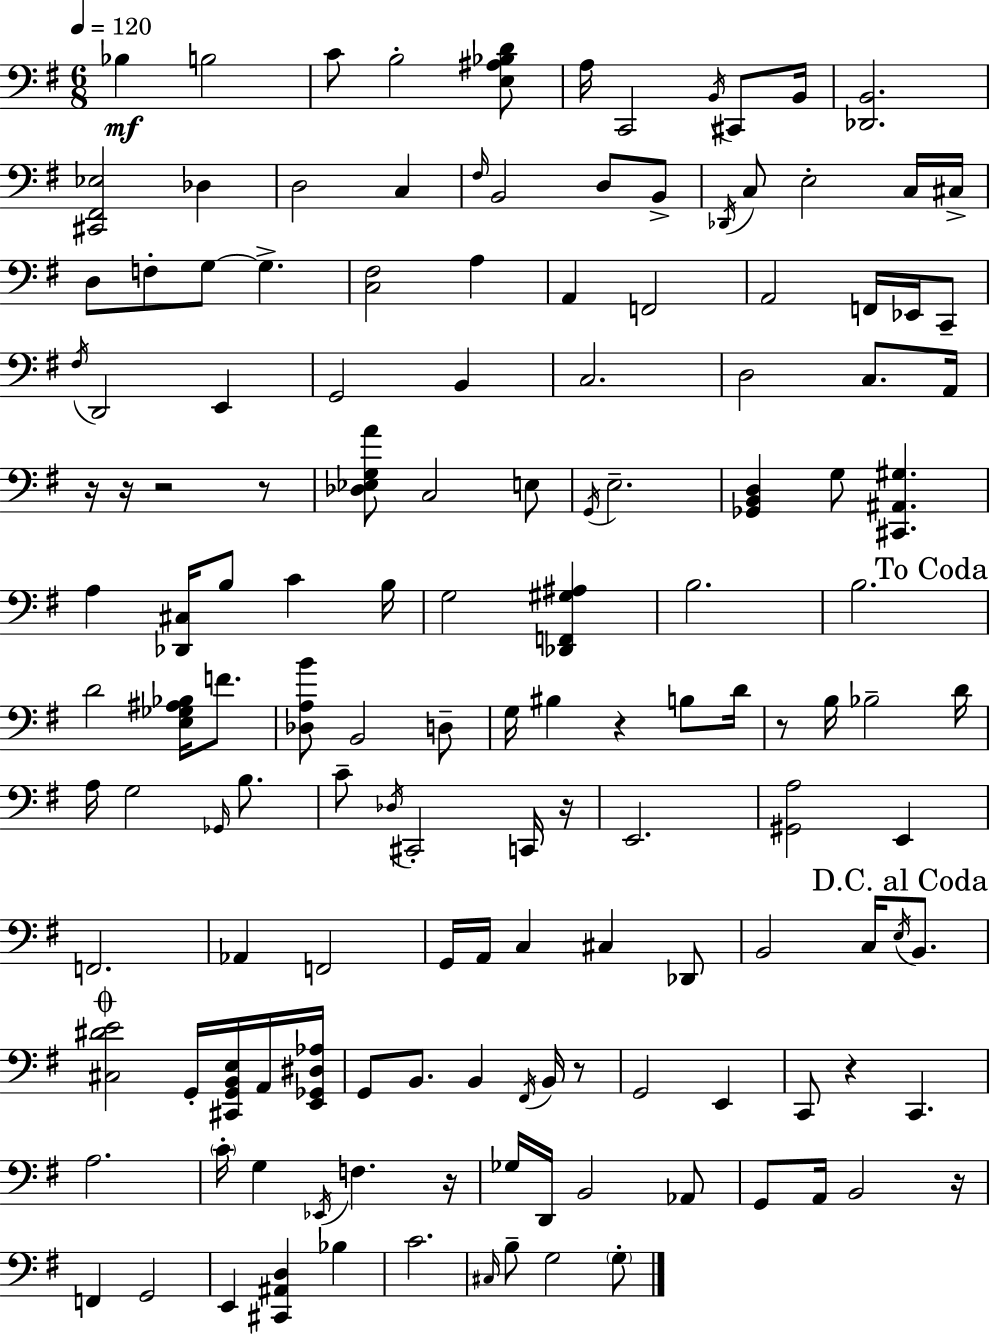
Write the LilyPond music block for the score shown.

{
  \clef bass
  \numericTimeSignature
  \time 6/8
  \key g \major
  \tempo 4 = 120
  bes4\mf b2 | c'8 b2-. <e ais bes d'>8 | a16 c,2 \acciaccatura { b,16 } cis,8 b,16 | <des, b,>2. | \break <cis, fis, ees>2 des4 | d2 c4 | \grace { fis16 } b,2 d8 b,8-> | \acciaccatura { des,16 } c8 e2-. c16 cis16-> | \break d8 f8-. g8~ g4.-> | <c fis>2 a4 | a,4 f,2 | a,2 f,16 ees,16 c,8-- | \break \acciaccatura { fis16 } d,2 e,4 | g,2 b,4 | c2. | d2 c8. a,16 | \break r16 r16 r2 r8 | <des ees g a'>8 c2 e8 | \acciaccatura { g,16 } e2.-- | <ges, b, d>4 g8 <cis, ais, gis>4. | \break a4 <des, cis>16 b8 c'4 b16 | g2 <des, f, gis ais>4 | b2. | b2. | \break \once \override Score.RehearsalMark.break-visibility = #begin-of-line-invisible \once \override Score.RehearsalMark.self-alignment-X = #RIGHT \mark "To Coda" d'2 <e ges ais bes>16 f'8. | <des a b'>8 b,2 d8-- | g16 bis4 r4 b8 d'16 | r8 b16 bes2-- d'16 | \break a16 g2 \grace { ges,16 } b8. | c'8-- \acciaccatura { des16 } cis,2-. c,16 r16 | e,2. | <gis, a>2 e,4 | \break f,2. | aes,4 f,2 | g,16 a,16 c4 cis4 des,8 | b,2 c16 \acciaccatura { e16 } b,8. | \break \once \override Score.RehearsalMark.break-visibility = #begin-of-line-invisible \once \override Score.RehearsalMark.self-alignment-X = #RIGHT \mark "D.C. al Coda" <>^\markup { \musicglyph "scripts.coda" } <cis dis' e'>2 g,16-. <cis, g, b, e>16 a,16 <e, ges, dis aes>16 | g,8 b,8. b,4 \acciaccatura { fis,16 } b,16 r8 | g,2 e,4 | c,8 r4 c,4. | \break a2. | \parenthesize c'16-. g4 \acciaccatura { ees,16 } f4. r16 | ges16 d,16 b,2 aes,8 | g,8 a,16 b,2 r16 | \break f,4 g,2 | e,4 <cis, ais, d>4 bes4 | c'2. | \grace { cis16 } b8-- g2 \parenthesize g8-. | \break \bar "|."
}